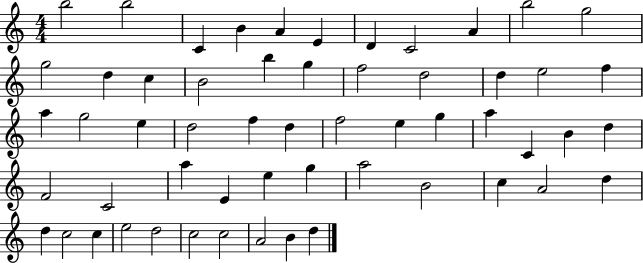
B5/h B5/h C4/q B4/q A4/q E4/q D4/q C4/h A4/q B5/h G5/h G5/h D5/q C5/q B4/h B5/q G5/q F5/h D5/h D5/q E5/h F5/q A5/q G5/h E5/q D5/h F5/q D5/q F5/h E5/q G5/q A5/q C4/q B4/q D5/q F4/h C4/h A5/q E4/q E5/q G5/q A5/h B4/h C5/q A4/h D5/q D5/q C5/h C5/q E5/h D5/h C5/h C5/h A4/h B4/q D5/q